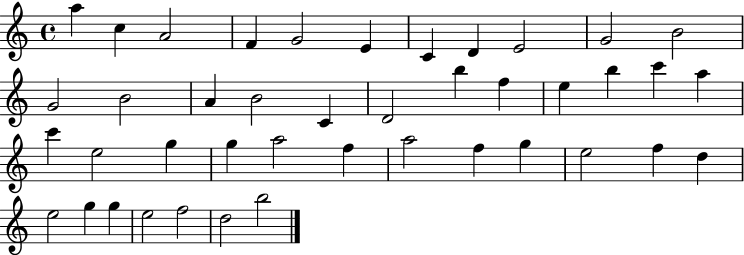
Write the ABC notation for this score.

X:1
T:
M:C
L:1/8
K:C
a2 c2 A4 | F2 G4 E2 | C2 D2 E4 | G4 B4 |
G4 B4 | A2 B4 C2 | D4 b2 f2 | e2 b2 c'2 a2 |
c'2 e4 g2 | g2 a4 f2 | a4 f2 g2 | e4 f2 d2 |
e4 g2 g2 | e4 f4 | d4 b4 |]